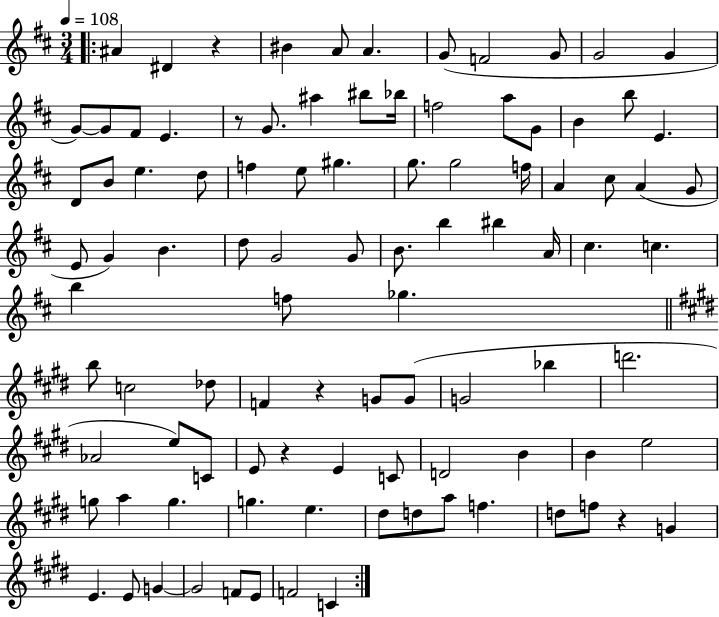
X:1
T:
M:3/4
L:1/8
Q:1/4=108
K:D
|: ^A2 ^D2 z2 | ^B2 A A3 | (G =F4 G | G4 G2 |
G-) G F E3 | z G3/2 ^a2 ^b _b/2 | =f4 a G | B2 b E3 |
D B e3 d | =f2 e ^g3 | g3/2 g4 =f/2 | A2 c (A2 G |
E G2) B3 | d G4 G | B3/2 b2 ^b2 A/2 | c3 =c3 |
b2 =f _g3 ||
K:E
b =c4 _d | =F2 z2 =G (=G | =G4 _b2 | =d'6 |
_A4 e) =C | E z2 E2 =C | =D4 B2 | B2 e4 |
=g a2 =g3 | =g3 e3 | d =d a =f3 | =d =f z2 =G2 |
E3 E =G2- | =G4 =F E | =F4 =C2 :|